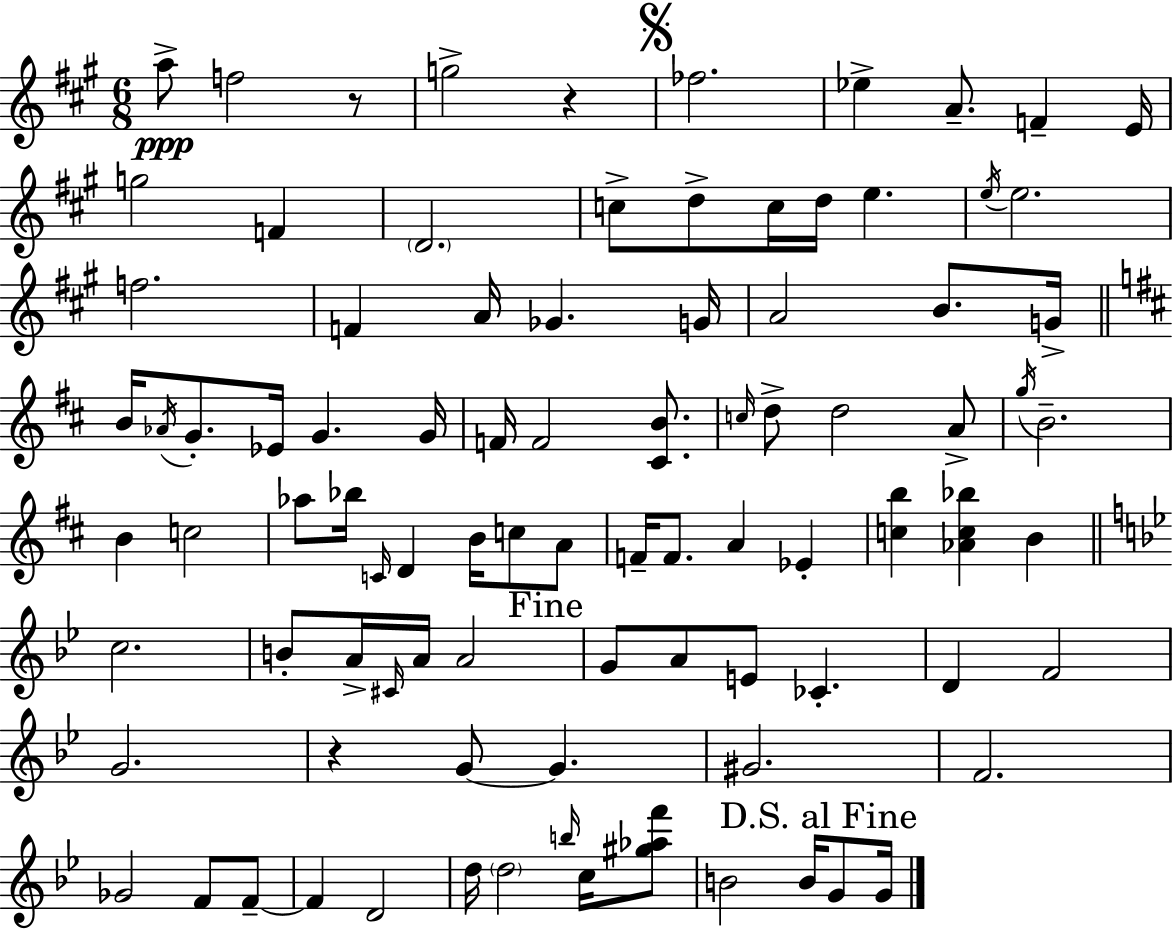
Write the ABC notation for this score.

X:1
T:
M:6/8
L:1/8
K:A
!ppp!!accent!a =f4 z | !accent!=g4 z2 !segno!| _f6 | !accent!_e2 !tenuto!A3/2 !tenuto!=F2 =E/2 |
=g4 =F2 | D6 | !accent!=c !accent!d =c/2 d/2 e3 | {/e/2} e6 |
=f6 | =F2 A/2 _G3 =G/2 | A4 B3/2 !accent!=G/2 ||
K:D
B/2 {/_A/2} .G3/2 _E/2 G3 G/2 | =F/2 =F4 [CB]3/2 | {=c/2} !accent!d d4 !accent!A | {/g/2} !tenuto!B6 |
B2 =c4 | _a _b/2 {=C/2} D2 =B/2 =c =A | !tenuto!=F/2 =F3/2 A2 ._E2 | [=cb]2 [_A=c_b]2 =B2 ||
K:Bb
c6 | .=B !accent!A/2 {^C/2} A/2 A4 "^Fine"| G A =E ._C3 | D2 F4 |
G6 | z2 G- G3 | ^G6 | F6 |
_G4 F !tenuto!F- | F2 D4 | d/2 d4 {=b/2} c/2 [^g_af'] | =B4 =B/2 G G/2 "^D.S. al Fine"|]